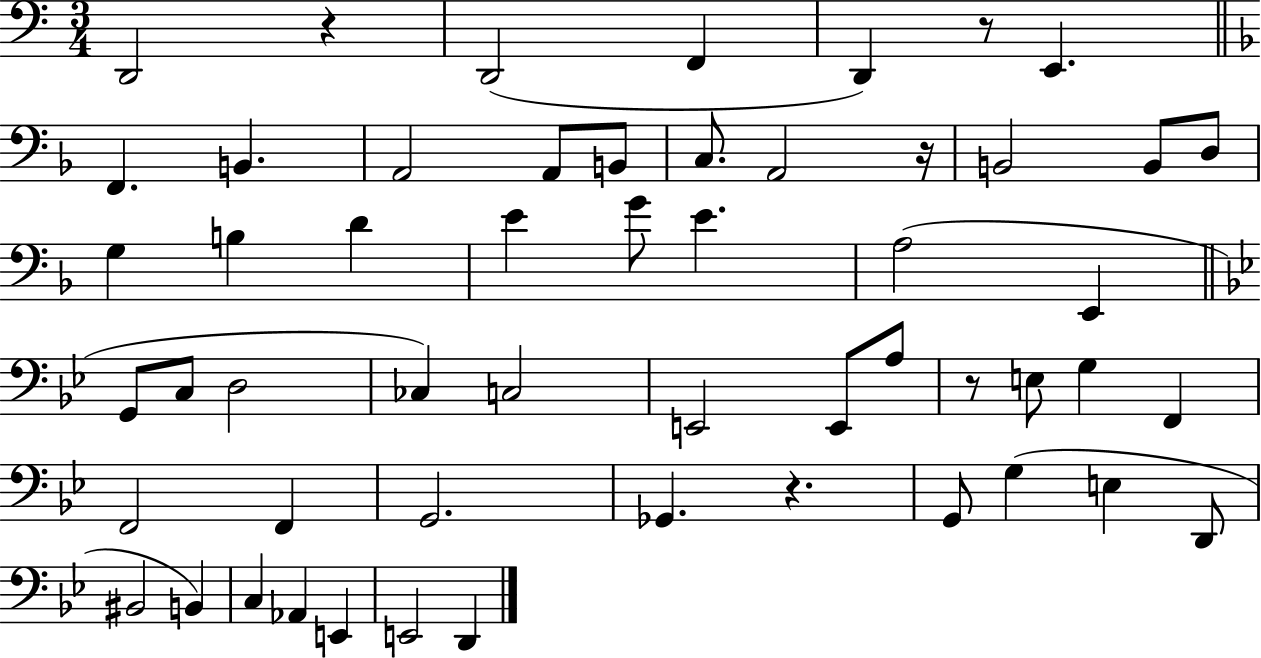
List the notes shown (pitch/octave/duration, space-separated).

D2/h R/q D2/h F2/q D2/q R/e E2/q. F2/q. B2/q. A2/h A2/e B2/e C3/e. A2/h R/s B2/h B2/e D3/e G3/q B3/q D4/q E4/q G4/e E4/q. A3/h E2/q G2/e C3/e D3/h Cb3/q C3/h E2/h E2/e A3/e R/e E3/e G3/q F2/q F2/h F2/q G2/h. Gb2/q. R/q. G2/e G3/q E3/q D2/e B#2/h B2/q C3/q Ab2/q E2/q E2/h D2/q